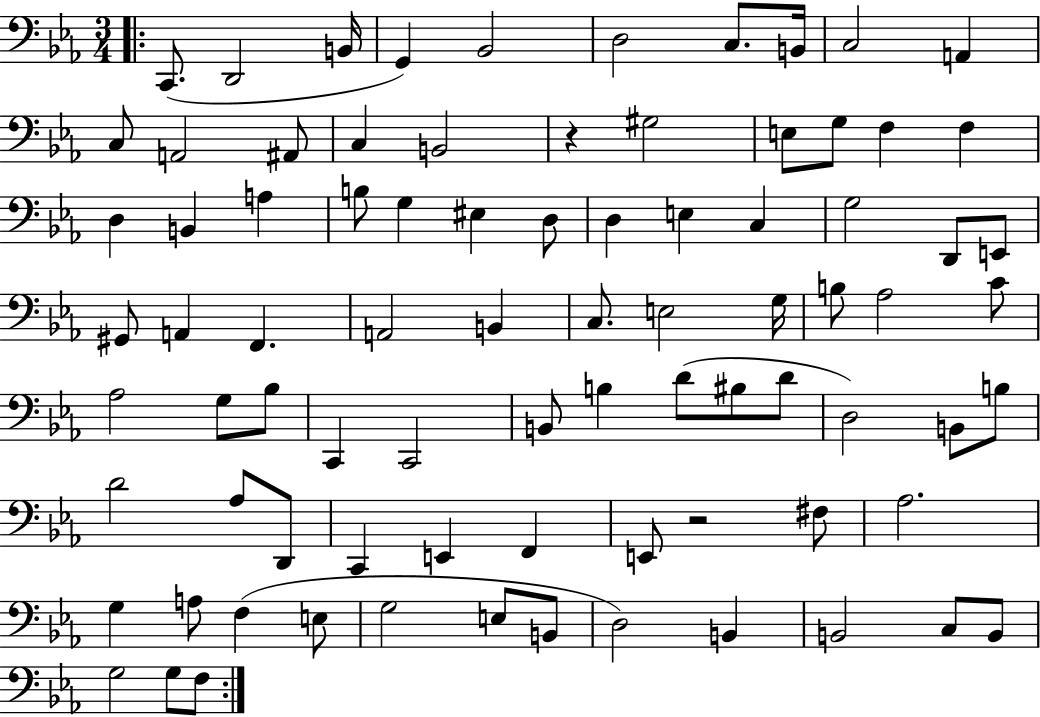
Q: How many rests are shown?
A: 2